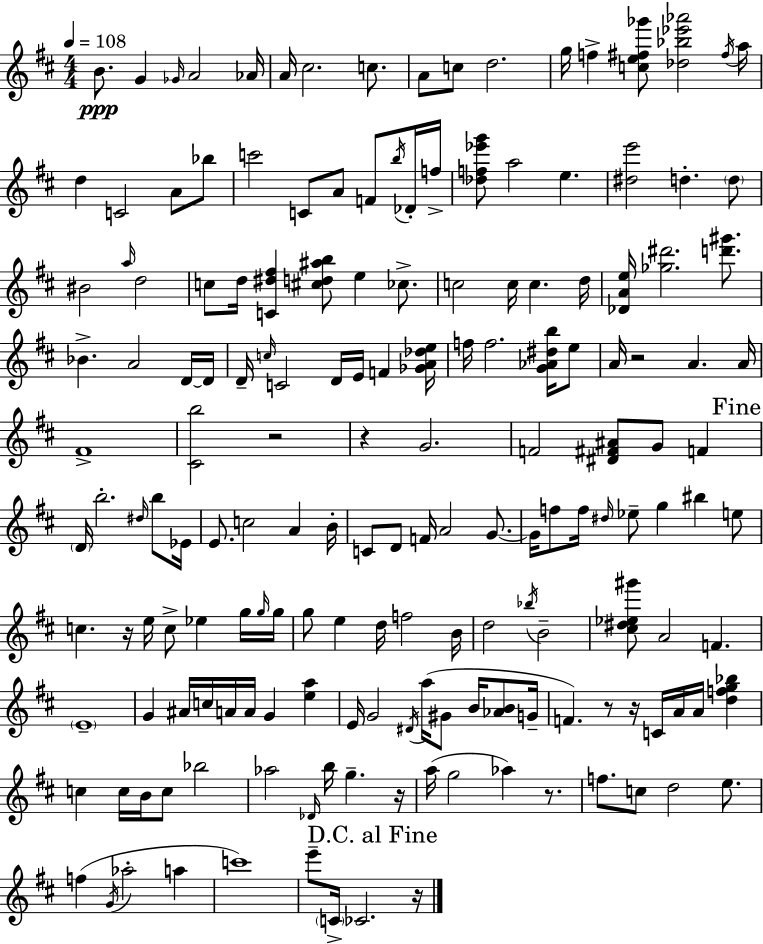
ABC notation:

X:1
T:
M:4/4
L:1/8
Q:1/4=108
K:D
!ppp!B3/2 G2 {_G/2} A4 _A/2 | A/2 c6 =c3/2 | A =c d6 | g/2 !accent!=f2 [=ce^f_g'] [_d_b_e'_a']4 {/^f/2} =a/2 |
d2 =C4 A _b | =c'4 =C A =F {/b/2} ._D/2 !accent!=f/2 | [_d=f_e'g'] a4 =e3 | [^de']4 .=d3 =d |
^B4 {a/2} d4 | =c d/2 [=C^df]2 [^c=d^ab] e2 !accent!_c3/2 | =c4 =c/2 =c3 d/2 | [_DAe]/2 [_g^d']6 [=d'^g']3/2 |
!accent!_B3 A4 D/2- D/2 | !tenuto!D/2 {=c/2} =C4 D/2 E/2 =F2 [_GA_de]/2 | =f/2 =f6 [G_A^db]/2 e | A/2 z4 A3 A/2 |
!accent!F8 | [Cb]4 z4 | z2 G6 | =F4 [^D^F^A] G =F2 "^Fine"|
D/2 .b6 {^d/2} b _E/2 | E3/2 =c4 A2 .B/2 | =C D =F/2 A4 G3/2- | G/2 =f =f/2 {^d/2} !tenuto!_e g2 ^b2 =e |
=c3 z/2 e/2 !accent!=c _e2 g/2 {g/2} g/2 | g e2 d/2 =f4 B/2 | d4 {/_b/2} !tenuto!=B4 | [c^d_e^g'] A4 =F3 |
!tenuto!E8 | G2 ^A/2 =c/2 =A/2 =A/2 G2 [e=a]2 | E/2 G4 {/^D/2} (a/2 ^G B/2 [_AB] !tenuto!=G/2 | =F3) z z/2 =C/2 A/2 A/2 [d=fg_b]2 |
=c2 =c/2 B/2 =c _b4 | _a4 {_D/2} b/2 !tenuto!g3 z/2 | (a/2 g4 _a2) z3/2 | =f3/2 =c d4 e3/2 |
(=f2 {/G/2} ._a4 =a2 | =c'8) | !tenuto!e' !accent!=C/2 _C6 z/2 "^D.C. al Fine"|]